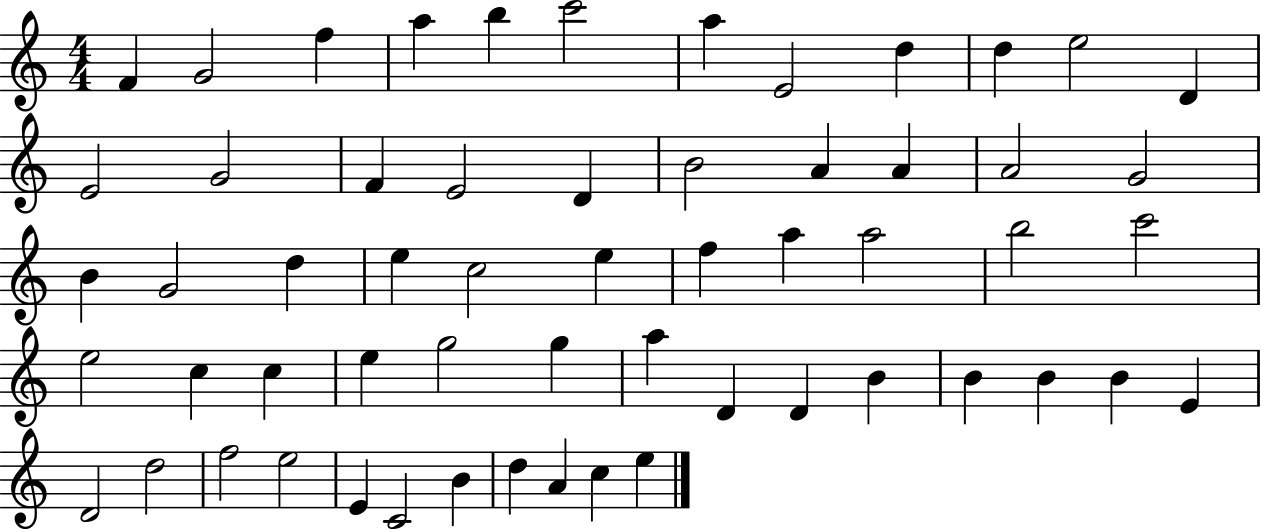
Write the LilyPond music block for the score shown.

{
  \clef treble
  \numericTimeSignature
  \time 4/4
  \key c \major
  f'4 g'2 f''4 | a''4 b''4 c'''2 | a''4 e'2 d''4 | d''4 e''2 d'4 | \break e'2 g'2 | f'4 e'2 d'4 | b'2 a'4 a'4 | a'2 g'2 | \break b'4 g'2 d''4 | e''4 c''2 e''4 | f''4 a''4 a''2 | b''2 c'''2 | \break e''2 c''4 c''4 | e''4 g''2 g''4 | a''4 d'4 d'4 b'4 | b'4 b'4 b'4 e'4 | \break d'2 d''2 | f''2 e''2 | e'4 c'2 b'4 | d''4 a'4 c''4 e''4 | \break \bar "|."
}